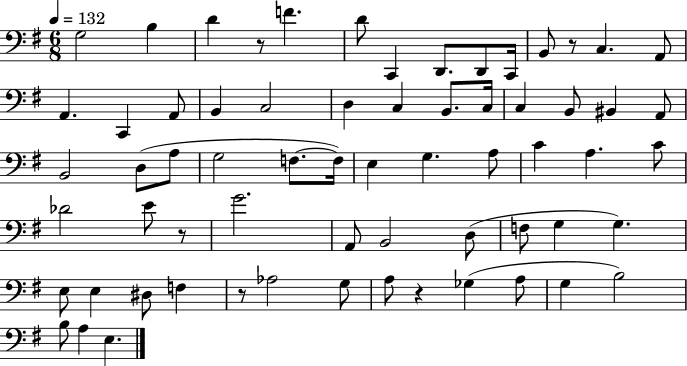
G3/h B3/q D4/q R/e F4/q. D4/e C2/q D2/e. D2/e C2/s B2/e R/e C3/q. A2/e A2/q. C2/q A2/e B2/q C3/h D3/q C3/q B2/e. C3/s C3/q B2/e B#2/q A2/e B2/h D3/e A3/e G3/h F3/e. F3/s E3/q G3/q. A3/e C4/q A3/q. C4/e Db4/h E4/e R/e G4/h. A2/e B2/h D3/e F3/e G3/q G3/q. E3/e E3/q D#3/e F3/q R/e Ab3/h G3/e A3/e R/q Gb3/q A3/e G3/q B3/h B3/e A3/q E3/q.